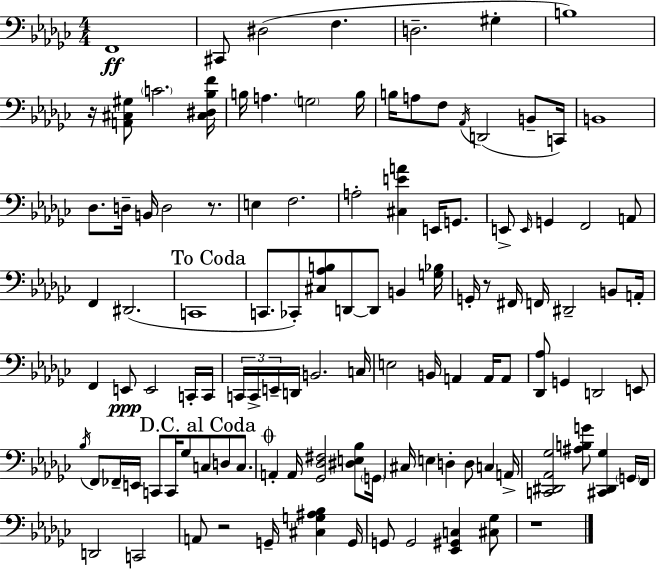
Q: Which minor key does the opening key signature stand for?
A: Eb minor